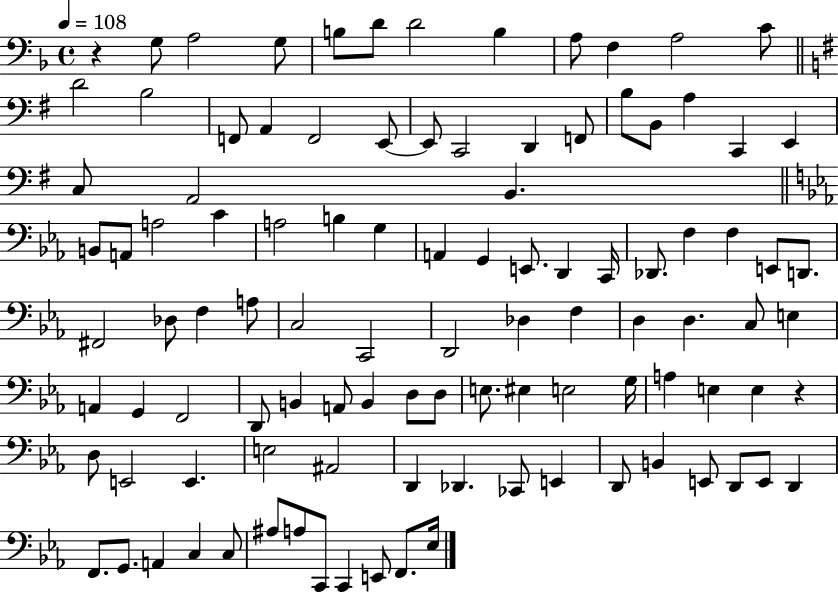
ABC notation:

X:1
T:
M:C
L:1/8
Q:1/4=108
K:F clef=bass
z2 G, A,4 G, | =B, D D4 =B,2 | A, F,2 A,4 C ||
K:G clef=bass
D4 B,4 | =F,, A,,2 =F,,4 E,,- | E,, C,,4 D,,2 =F,, | B, B,, A,2 C,,2 E,,2 |
C, A,,4 B,,3 ||
K:Eb clef=bass
=B,, =A,, =A,4 C2 | =A,4 =B,2 G,2 | =A,,2 G,,2 =E,,3/2 D,,2 C,,/2 | _D,,3/2 F,2 F,2 =E,, =D,,3/2 |
^F,,4 _D, =F,2 =A, | C,4 C,,4 | D,,4 _D,2 F,2 | D,2 D,3 C, =E,2 |
=A,,2 G,,2 F,,4 | D,, =B,,2 =A,, =B,,2 D, D, | =E,3/2 ^E,2 =E,4 G,/2 | =A,2 =E,2 =E,2 z2 |
D, =E,,4 =E,,3 | =E,4 ^A,,4 | D,,2 _D,,3 _C,, =E,,2 | D,, =B,,2 =E,, D,, =E,, D,,2 |
F,,3/2 G,,3/2 =A,,2 C,2 C, | ^A, =A, C,, C,,2 =E,, F,,3/2 _E,/2 |]